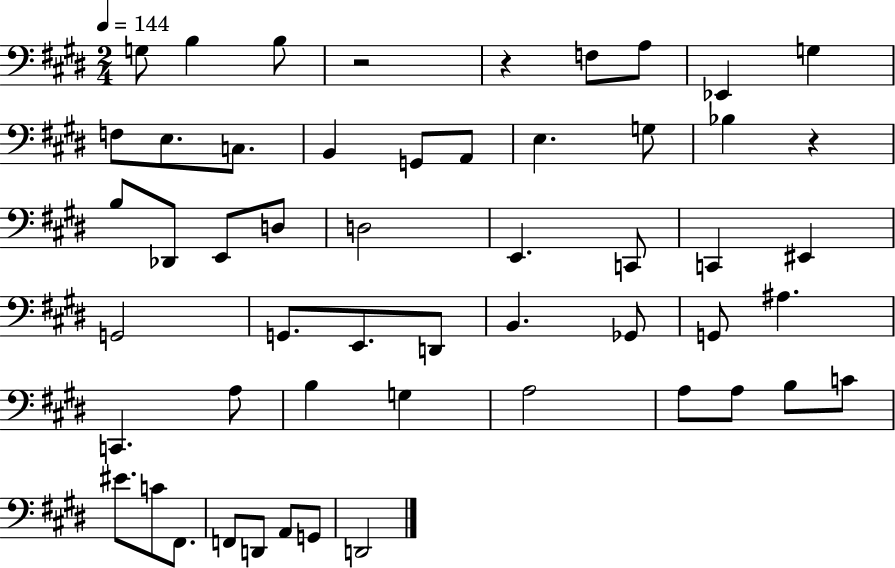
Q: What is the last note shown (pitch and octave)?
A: D2